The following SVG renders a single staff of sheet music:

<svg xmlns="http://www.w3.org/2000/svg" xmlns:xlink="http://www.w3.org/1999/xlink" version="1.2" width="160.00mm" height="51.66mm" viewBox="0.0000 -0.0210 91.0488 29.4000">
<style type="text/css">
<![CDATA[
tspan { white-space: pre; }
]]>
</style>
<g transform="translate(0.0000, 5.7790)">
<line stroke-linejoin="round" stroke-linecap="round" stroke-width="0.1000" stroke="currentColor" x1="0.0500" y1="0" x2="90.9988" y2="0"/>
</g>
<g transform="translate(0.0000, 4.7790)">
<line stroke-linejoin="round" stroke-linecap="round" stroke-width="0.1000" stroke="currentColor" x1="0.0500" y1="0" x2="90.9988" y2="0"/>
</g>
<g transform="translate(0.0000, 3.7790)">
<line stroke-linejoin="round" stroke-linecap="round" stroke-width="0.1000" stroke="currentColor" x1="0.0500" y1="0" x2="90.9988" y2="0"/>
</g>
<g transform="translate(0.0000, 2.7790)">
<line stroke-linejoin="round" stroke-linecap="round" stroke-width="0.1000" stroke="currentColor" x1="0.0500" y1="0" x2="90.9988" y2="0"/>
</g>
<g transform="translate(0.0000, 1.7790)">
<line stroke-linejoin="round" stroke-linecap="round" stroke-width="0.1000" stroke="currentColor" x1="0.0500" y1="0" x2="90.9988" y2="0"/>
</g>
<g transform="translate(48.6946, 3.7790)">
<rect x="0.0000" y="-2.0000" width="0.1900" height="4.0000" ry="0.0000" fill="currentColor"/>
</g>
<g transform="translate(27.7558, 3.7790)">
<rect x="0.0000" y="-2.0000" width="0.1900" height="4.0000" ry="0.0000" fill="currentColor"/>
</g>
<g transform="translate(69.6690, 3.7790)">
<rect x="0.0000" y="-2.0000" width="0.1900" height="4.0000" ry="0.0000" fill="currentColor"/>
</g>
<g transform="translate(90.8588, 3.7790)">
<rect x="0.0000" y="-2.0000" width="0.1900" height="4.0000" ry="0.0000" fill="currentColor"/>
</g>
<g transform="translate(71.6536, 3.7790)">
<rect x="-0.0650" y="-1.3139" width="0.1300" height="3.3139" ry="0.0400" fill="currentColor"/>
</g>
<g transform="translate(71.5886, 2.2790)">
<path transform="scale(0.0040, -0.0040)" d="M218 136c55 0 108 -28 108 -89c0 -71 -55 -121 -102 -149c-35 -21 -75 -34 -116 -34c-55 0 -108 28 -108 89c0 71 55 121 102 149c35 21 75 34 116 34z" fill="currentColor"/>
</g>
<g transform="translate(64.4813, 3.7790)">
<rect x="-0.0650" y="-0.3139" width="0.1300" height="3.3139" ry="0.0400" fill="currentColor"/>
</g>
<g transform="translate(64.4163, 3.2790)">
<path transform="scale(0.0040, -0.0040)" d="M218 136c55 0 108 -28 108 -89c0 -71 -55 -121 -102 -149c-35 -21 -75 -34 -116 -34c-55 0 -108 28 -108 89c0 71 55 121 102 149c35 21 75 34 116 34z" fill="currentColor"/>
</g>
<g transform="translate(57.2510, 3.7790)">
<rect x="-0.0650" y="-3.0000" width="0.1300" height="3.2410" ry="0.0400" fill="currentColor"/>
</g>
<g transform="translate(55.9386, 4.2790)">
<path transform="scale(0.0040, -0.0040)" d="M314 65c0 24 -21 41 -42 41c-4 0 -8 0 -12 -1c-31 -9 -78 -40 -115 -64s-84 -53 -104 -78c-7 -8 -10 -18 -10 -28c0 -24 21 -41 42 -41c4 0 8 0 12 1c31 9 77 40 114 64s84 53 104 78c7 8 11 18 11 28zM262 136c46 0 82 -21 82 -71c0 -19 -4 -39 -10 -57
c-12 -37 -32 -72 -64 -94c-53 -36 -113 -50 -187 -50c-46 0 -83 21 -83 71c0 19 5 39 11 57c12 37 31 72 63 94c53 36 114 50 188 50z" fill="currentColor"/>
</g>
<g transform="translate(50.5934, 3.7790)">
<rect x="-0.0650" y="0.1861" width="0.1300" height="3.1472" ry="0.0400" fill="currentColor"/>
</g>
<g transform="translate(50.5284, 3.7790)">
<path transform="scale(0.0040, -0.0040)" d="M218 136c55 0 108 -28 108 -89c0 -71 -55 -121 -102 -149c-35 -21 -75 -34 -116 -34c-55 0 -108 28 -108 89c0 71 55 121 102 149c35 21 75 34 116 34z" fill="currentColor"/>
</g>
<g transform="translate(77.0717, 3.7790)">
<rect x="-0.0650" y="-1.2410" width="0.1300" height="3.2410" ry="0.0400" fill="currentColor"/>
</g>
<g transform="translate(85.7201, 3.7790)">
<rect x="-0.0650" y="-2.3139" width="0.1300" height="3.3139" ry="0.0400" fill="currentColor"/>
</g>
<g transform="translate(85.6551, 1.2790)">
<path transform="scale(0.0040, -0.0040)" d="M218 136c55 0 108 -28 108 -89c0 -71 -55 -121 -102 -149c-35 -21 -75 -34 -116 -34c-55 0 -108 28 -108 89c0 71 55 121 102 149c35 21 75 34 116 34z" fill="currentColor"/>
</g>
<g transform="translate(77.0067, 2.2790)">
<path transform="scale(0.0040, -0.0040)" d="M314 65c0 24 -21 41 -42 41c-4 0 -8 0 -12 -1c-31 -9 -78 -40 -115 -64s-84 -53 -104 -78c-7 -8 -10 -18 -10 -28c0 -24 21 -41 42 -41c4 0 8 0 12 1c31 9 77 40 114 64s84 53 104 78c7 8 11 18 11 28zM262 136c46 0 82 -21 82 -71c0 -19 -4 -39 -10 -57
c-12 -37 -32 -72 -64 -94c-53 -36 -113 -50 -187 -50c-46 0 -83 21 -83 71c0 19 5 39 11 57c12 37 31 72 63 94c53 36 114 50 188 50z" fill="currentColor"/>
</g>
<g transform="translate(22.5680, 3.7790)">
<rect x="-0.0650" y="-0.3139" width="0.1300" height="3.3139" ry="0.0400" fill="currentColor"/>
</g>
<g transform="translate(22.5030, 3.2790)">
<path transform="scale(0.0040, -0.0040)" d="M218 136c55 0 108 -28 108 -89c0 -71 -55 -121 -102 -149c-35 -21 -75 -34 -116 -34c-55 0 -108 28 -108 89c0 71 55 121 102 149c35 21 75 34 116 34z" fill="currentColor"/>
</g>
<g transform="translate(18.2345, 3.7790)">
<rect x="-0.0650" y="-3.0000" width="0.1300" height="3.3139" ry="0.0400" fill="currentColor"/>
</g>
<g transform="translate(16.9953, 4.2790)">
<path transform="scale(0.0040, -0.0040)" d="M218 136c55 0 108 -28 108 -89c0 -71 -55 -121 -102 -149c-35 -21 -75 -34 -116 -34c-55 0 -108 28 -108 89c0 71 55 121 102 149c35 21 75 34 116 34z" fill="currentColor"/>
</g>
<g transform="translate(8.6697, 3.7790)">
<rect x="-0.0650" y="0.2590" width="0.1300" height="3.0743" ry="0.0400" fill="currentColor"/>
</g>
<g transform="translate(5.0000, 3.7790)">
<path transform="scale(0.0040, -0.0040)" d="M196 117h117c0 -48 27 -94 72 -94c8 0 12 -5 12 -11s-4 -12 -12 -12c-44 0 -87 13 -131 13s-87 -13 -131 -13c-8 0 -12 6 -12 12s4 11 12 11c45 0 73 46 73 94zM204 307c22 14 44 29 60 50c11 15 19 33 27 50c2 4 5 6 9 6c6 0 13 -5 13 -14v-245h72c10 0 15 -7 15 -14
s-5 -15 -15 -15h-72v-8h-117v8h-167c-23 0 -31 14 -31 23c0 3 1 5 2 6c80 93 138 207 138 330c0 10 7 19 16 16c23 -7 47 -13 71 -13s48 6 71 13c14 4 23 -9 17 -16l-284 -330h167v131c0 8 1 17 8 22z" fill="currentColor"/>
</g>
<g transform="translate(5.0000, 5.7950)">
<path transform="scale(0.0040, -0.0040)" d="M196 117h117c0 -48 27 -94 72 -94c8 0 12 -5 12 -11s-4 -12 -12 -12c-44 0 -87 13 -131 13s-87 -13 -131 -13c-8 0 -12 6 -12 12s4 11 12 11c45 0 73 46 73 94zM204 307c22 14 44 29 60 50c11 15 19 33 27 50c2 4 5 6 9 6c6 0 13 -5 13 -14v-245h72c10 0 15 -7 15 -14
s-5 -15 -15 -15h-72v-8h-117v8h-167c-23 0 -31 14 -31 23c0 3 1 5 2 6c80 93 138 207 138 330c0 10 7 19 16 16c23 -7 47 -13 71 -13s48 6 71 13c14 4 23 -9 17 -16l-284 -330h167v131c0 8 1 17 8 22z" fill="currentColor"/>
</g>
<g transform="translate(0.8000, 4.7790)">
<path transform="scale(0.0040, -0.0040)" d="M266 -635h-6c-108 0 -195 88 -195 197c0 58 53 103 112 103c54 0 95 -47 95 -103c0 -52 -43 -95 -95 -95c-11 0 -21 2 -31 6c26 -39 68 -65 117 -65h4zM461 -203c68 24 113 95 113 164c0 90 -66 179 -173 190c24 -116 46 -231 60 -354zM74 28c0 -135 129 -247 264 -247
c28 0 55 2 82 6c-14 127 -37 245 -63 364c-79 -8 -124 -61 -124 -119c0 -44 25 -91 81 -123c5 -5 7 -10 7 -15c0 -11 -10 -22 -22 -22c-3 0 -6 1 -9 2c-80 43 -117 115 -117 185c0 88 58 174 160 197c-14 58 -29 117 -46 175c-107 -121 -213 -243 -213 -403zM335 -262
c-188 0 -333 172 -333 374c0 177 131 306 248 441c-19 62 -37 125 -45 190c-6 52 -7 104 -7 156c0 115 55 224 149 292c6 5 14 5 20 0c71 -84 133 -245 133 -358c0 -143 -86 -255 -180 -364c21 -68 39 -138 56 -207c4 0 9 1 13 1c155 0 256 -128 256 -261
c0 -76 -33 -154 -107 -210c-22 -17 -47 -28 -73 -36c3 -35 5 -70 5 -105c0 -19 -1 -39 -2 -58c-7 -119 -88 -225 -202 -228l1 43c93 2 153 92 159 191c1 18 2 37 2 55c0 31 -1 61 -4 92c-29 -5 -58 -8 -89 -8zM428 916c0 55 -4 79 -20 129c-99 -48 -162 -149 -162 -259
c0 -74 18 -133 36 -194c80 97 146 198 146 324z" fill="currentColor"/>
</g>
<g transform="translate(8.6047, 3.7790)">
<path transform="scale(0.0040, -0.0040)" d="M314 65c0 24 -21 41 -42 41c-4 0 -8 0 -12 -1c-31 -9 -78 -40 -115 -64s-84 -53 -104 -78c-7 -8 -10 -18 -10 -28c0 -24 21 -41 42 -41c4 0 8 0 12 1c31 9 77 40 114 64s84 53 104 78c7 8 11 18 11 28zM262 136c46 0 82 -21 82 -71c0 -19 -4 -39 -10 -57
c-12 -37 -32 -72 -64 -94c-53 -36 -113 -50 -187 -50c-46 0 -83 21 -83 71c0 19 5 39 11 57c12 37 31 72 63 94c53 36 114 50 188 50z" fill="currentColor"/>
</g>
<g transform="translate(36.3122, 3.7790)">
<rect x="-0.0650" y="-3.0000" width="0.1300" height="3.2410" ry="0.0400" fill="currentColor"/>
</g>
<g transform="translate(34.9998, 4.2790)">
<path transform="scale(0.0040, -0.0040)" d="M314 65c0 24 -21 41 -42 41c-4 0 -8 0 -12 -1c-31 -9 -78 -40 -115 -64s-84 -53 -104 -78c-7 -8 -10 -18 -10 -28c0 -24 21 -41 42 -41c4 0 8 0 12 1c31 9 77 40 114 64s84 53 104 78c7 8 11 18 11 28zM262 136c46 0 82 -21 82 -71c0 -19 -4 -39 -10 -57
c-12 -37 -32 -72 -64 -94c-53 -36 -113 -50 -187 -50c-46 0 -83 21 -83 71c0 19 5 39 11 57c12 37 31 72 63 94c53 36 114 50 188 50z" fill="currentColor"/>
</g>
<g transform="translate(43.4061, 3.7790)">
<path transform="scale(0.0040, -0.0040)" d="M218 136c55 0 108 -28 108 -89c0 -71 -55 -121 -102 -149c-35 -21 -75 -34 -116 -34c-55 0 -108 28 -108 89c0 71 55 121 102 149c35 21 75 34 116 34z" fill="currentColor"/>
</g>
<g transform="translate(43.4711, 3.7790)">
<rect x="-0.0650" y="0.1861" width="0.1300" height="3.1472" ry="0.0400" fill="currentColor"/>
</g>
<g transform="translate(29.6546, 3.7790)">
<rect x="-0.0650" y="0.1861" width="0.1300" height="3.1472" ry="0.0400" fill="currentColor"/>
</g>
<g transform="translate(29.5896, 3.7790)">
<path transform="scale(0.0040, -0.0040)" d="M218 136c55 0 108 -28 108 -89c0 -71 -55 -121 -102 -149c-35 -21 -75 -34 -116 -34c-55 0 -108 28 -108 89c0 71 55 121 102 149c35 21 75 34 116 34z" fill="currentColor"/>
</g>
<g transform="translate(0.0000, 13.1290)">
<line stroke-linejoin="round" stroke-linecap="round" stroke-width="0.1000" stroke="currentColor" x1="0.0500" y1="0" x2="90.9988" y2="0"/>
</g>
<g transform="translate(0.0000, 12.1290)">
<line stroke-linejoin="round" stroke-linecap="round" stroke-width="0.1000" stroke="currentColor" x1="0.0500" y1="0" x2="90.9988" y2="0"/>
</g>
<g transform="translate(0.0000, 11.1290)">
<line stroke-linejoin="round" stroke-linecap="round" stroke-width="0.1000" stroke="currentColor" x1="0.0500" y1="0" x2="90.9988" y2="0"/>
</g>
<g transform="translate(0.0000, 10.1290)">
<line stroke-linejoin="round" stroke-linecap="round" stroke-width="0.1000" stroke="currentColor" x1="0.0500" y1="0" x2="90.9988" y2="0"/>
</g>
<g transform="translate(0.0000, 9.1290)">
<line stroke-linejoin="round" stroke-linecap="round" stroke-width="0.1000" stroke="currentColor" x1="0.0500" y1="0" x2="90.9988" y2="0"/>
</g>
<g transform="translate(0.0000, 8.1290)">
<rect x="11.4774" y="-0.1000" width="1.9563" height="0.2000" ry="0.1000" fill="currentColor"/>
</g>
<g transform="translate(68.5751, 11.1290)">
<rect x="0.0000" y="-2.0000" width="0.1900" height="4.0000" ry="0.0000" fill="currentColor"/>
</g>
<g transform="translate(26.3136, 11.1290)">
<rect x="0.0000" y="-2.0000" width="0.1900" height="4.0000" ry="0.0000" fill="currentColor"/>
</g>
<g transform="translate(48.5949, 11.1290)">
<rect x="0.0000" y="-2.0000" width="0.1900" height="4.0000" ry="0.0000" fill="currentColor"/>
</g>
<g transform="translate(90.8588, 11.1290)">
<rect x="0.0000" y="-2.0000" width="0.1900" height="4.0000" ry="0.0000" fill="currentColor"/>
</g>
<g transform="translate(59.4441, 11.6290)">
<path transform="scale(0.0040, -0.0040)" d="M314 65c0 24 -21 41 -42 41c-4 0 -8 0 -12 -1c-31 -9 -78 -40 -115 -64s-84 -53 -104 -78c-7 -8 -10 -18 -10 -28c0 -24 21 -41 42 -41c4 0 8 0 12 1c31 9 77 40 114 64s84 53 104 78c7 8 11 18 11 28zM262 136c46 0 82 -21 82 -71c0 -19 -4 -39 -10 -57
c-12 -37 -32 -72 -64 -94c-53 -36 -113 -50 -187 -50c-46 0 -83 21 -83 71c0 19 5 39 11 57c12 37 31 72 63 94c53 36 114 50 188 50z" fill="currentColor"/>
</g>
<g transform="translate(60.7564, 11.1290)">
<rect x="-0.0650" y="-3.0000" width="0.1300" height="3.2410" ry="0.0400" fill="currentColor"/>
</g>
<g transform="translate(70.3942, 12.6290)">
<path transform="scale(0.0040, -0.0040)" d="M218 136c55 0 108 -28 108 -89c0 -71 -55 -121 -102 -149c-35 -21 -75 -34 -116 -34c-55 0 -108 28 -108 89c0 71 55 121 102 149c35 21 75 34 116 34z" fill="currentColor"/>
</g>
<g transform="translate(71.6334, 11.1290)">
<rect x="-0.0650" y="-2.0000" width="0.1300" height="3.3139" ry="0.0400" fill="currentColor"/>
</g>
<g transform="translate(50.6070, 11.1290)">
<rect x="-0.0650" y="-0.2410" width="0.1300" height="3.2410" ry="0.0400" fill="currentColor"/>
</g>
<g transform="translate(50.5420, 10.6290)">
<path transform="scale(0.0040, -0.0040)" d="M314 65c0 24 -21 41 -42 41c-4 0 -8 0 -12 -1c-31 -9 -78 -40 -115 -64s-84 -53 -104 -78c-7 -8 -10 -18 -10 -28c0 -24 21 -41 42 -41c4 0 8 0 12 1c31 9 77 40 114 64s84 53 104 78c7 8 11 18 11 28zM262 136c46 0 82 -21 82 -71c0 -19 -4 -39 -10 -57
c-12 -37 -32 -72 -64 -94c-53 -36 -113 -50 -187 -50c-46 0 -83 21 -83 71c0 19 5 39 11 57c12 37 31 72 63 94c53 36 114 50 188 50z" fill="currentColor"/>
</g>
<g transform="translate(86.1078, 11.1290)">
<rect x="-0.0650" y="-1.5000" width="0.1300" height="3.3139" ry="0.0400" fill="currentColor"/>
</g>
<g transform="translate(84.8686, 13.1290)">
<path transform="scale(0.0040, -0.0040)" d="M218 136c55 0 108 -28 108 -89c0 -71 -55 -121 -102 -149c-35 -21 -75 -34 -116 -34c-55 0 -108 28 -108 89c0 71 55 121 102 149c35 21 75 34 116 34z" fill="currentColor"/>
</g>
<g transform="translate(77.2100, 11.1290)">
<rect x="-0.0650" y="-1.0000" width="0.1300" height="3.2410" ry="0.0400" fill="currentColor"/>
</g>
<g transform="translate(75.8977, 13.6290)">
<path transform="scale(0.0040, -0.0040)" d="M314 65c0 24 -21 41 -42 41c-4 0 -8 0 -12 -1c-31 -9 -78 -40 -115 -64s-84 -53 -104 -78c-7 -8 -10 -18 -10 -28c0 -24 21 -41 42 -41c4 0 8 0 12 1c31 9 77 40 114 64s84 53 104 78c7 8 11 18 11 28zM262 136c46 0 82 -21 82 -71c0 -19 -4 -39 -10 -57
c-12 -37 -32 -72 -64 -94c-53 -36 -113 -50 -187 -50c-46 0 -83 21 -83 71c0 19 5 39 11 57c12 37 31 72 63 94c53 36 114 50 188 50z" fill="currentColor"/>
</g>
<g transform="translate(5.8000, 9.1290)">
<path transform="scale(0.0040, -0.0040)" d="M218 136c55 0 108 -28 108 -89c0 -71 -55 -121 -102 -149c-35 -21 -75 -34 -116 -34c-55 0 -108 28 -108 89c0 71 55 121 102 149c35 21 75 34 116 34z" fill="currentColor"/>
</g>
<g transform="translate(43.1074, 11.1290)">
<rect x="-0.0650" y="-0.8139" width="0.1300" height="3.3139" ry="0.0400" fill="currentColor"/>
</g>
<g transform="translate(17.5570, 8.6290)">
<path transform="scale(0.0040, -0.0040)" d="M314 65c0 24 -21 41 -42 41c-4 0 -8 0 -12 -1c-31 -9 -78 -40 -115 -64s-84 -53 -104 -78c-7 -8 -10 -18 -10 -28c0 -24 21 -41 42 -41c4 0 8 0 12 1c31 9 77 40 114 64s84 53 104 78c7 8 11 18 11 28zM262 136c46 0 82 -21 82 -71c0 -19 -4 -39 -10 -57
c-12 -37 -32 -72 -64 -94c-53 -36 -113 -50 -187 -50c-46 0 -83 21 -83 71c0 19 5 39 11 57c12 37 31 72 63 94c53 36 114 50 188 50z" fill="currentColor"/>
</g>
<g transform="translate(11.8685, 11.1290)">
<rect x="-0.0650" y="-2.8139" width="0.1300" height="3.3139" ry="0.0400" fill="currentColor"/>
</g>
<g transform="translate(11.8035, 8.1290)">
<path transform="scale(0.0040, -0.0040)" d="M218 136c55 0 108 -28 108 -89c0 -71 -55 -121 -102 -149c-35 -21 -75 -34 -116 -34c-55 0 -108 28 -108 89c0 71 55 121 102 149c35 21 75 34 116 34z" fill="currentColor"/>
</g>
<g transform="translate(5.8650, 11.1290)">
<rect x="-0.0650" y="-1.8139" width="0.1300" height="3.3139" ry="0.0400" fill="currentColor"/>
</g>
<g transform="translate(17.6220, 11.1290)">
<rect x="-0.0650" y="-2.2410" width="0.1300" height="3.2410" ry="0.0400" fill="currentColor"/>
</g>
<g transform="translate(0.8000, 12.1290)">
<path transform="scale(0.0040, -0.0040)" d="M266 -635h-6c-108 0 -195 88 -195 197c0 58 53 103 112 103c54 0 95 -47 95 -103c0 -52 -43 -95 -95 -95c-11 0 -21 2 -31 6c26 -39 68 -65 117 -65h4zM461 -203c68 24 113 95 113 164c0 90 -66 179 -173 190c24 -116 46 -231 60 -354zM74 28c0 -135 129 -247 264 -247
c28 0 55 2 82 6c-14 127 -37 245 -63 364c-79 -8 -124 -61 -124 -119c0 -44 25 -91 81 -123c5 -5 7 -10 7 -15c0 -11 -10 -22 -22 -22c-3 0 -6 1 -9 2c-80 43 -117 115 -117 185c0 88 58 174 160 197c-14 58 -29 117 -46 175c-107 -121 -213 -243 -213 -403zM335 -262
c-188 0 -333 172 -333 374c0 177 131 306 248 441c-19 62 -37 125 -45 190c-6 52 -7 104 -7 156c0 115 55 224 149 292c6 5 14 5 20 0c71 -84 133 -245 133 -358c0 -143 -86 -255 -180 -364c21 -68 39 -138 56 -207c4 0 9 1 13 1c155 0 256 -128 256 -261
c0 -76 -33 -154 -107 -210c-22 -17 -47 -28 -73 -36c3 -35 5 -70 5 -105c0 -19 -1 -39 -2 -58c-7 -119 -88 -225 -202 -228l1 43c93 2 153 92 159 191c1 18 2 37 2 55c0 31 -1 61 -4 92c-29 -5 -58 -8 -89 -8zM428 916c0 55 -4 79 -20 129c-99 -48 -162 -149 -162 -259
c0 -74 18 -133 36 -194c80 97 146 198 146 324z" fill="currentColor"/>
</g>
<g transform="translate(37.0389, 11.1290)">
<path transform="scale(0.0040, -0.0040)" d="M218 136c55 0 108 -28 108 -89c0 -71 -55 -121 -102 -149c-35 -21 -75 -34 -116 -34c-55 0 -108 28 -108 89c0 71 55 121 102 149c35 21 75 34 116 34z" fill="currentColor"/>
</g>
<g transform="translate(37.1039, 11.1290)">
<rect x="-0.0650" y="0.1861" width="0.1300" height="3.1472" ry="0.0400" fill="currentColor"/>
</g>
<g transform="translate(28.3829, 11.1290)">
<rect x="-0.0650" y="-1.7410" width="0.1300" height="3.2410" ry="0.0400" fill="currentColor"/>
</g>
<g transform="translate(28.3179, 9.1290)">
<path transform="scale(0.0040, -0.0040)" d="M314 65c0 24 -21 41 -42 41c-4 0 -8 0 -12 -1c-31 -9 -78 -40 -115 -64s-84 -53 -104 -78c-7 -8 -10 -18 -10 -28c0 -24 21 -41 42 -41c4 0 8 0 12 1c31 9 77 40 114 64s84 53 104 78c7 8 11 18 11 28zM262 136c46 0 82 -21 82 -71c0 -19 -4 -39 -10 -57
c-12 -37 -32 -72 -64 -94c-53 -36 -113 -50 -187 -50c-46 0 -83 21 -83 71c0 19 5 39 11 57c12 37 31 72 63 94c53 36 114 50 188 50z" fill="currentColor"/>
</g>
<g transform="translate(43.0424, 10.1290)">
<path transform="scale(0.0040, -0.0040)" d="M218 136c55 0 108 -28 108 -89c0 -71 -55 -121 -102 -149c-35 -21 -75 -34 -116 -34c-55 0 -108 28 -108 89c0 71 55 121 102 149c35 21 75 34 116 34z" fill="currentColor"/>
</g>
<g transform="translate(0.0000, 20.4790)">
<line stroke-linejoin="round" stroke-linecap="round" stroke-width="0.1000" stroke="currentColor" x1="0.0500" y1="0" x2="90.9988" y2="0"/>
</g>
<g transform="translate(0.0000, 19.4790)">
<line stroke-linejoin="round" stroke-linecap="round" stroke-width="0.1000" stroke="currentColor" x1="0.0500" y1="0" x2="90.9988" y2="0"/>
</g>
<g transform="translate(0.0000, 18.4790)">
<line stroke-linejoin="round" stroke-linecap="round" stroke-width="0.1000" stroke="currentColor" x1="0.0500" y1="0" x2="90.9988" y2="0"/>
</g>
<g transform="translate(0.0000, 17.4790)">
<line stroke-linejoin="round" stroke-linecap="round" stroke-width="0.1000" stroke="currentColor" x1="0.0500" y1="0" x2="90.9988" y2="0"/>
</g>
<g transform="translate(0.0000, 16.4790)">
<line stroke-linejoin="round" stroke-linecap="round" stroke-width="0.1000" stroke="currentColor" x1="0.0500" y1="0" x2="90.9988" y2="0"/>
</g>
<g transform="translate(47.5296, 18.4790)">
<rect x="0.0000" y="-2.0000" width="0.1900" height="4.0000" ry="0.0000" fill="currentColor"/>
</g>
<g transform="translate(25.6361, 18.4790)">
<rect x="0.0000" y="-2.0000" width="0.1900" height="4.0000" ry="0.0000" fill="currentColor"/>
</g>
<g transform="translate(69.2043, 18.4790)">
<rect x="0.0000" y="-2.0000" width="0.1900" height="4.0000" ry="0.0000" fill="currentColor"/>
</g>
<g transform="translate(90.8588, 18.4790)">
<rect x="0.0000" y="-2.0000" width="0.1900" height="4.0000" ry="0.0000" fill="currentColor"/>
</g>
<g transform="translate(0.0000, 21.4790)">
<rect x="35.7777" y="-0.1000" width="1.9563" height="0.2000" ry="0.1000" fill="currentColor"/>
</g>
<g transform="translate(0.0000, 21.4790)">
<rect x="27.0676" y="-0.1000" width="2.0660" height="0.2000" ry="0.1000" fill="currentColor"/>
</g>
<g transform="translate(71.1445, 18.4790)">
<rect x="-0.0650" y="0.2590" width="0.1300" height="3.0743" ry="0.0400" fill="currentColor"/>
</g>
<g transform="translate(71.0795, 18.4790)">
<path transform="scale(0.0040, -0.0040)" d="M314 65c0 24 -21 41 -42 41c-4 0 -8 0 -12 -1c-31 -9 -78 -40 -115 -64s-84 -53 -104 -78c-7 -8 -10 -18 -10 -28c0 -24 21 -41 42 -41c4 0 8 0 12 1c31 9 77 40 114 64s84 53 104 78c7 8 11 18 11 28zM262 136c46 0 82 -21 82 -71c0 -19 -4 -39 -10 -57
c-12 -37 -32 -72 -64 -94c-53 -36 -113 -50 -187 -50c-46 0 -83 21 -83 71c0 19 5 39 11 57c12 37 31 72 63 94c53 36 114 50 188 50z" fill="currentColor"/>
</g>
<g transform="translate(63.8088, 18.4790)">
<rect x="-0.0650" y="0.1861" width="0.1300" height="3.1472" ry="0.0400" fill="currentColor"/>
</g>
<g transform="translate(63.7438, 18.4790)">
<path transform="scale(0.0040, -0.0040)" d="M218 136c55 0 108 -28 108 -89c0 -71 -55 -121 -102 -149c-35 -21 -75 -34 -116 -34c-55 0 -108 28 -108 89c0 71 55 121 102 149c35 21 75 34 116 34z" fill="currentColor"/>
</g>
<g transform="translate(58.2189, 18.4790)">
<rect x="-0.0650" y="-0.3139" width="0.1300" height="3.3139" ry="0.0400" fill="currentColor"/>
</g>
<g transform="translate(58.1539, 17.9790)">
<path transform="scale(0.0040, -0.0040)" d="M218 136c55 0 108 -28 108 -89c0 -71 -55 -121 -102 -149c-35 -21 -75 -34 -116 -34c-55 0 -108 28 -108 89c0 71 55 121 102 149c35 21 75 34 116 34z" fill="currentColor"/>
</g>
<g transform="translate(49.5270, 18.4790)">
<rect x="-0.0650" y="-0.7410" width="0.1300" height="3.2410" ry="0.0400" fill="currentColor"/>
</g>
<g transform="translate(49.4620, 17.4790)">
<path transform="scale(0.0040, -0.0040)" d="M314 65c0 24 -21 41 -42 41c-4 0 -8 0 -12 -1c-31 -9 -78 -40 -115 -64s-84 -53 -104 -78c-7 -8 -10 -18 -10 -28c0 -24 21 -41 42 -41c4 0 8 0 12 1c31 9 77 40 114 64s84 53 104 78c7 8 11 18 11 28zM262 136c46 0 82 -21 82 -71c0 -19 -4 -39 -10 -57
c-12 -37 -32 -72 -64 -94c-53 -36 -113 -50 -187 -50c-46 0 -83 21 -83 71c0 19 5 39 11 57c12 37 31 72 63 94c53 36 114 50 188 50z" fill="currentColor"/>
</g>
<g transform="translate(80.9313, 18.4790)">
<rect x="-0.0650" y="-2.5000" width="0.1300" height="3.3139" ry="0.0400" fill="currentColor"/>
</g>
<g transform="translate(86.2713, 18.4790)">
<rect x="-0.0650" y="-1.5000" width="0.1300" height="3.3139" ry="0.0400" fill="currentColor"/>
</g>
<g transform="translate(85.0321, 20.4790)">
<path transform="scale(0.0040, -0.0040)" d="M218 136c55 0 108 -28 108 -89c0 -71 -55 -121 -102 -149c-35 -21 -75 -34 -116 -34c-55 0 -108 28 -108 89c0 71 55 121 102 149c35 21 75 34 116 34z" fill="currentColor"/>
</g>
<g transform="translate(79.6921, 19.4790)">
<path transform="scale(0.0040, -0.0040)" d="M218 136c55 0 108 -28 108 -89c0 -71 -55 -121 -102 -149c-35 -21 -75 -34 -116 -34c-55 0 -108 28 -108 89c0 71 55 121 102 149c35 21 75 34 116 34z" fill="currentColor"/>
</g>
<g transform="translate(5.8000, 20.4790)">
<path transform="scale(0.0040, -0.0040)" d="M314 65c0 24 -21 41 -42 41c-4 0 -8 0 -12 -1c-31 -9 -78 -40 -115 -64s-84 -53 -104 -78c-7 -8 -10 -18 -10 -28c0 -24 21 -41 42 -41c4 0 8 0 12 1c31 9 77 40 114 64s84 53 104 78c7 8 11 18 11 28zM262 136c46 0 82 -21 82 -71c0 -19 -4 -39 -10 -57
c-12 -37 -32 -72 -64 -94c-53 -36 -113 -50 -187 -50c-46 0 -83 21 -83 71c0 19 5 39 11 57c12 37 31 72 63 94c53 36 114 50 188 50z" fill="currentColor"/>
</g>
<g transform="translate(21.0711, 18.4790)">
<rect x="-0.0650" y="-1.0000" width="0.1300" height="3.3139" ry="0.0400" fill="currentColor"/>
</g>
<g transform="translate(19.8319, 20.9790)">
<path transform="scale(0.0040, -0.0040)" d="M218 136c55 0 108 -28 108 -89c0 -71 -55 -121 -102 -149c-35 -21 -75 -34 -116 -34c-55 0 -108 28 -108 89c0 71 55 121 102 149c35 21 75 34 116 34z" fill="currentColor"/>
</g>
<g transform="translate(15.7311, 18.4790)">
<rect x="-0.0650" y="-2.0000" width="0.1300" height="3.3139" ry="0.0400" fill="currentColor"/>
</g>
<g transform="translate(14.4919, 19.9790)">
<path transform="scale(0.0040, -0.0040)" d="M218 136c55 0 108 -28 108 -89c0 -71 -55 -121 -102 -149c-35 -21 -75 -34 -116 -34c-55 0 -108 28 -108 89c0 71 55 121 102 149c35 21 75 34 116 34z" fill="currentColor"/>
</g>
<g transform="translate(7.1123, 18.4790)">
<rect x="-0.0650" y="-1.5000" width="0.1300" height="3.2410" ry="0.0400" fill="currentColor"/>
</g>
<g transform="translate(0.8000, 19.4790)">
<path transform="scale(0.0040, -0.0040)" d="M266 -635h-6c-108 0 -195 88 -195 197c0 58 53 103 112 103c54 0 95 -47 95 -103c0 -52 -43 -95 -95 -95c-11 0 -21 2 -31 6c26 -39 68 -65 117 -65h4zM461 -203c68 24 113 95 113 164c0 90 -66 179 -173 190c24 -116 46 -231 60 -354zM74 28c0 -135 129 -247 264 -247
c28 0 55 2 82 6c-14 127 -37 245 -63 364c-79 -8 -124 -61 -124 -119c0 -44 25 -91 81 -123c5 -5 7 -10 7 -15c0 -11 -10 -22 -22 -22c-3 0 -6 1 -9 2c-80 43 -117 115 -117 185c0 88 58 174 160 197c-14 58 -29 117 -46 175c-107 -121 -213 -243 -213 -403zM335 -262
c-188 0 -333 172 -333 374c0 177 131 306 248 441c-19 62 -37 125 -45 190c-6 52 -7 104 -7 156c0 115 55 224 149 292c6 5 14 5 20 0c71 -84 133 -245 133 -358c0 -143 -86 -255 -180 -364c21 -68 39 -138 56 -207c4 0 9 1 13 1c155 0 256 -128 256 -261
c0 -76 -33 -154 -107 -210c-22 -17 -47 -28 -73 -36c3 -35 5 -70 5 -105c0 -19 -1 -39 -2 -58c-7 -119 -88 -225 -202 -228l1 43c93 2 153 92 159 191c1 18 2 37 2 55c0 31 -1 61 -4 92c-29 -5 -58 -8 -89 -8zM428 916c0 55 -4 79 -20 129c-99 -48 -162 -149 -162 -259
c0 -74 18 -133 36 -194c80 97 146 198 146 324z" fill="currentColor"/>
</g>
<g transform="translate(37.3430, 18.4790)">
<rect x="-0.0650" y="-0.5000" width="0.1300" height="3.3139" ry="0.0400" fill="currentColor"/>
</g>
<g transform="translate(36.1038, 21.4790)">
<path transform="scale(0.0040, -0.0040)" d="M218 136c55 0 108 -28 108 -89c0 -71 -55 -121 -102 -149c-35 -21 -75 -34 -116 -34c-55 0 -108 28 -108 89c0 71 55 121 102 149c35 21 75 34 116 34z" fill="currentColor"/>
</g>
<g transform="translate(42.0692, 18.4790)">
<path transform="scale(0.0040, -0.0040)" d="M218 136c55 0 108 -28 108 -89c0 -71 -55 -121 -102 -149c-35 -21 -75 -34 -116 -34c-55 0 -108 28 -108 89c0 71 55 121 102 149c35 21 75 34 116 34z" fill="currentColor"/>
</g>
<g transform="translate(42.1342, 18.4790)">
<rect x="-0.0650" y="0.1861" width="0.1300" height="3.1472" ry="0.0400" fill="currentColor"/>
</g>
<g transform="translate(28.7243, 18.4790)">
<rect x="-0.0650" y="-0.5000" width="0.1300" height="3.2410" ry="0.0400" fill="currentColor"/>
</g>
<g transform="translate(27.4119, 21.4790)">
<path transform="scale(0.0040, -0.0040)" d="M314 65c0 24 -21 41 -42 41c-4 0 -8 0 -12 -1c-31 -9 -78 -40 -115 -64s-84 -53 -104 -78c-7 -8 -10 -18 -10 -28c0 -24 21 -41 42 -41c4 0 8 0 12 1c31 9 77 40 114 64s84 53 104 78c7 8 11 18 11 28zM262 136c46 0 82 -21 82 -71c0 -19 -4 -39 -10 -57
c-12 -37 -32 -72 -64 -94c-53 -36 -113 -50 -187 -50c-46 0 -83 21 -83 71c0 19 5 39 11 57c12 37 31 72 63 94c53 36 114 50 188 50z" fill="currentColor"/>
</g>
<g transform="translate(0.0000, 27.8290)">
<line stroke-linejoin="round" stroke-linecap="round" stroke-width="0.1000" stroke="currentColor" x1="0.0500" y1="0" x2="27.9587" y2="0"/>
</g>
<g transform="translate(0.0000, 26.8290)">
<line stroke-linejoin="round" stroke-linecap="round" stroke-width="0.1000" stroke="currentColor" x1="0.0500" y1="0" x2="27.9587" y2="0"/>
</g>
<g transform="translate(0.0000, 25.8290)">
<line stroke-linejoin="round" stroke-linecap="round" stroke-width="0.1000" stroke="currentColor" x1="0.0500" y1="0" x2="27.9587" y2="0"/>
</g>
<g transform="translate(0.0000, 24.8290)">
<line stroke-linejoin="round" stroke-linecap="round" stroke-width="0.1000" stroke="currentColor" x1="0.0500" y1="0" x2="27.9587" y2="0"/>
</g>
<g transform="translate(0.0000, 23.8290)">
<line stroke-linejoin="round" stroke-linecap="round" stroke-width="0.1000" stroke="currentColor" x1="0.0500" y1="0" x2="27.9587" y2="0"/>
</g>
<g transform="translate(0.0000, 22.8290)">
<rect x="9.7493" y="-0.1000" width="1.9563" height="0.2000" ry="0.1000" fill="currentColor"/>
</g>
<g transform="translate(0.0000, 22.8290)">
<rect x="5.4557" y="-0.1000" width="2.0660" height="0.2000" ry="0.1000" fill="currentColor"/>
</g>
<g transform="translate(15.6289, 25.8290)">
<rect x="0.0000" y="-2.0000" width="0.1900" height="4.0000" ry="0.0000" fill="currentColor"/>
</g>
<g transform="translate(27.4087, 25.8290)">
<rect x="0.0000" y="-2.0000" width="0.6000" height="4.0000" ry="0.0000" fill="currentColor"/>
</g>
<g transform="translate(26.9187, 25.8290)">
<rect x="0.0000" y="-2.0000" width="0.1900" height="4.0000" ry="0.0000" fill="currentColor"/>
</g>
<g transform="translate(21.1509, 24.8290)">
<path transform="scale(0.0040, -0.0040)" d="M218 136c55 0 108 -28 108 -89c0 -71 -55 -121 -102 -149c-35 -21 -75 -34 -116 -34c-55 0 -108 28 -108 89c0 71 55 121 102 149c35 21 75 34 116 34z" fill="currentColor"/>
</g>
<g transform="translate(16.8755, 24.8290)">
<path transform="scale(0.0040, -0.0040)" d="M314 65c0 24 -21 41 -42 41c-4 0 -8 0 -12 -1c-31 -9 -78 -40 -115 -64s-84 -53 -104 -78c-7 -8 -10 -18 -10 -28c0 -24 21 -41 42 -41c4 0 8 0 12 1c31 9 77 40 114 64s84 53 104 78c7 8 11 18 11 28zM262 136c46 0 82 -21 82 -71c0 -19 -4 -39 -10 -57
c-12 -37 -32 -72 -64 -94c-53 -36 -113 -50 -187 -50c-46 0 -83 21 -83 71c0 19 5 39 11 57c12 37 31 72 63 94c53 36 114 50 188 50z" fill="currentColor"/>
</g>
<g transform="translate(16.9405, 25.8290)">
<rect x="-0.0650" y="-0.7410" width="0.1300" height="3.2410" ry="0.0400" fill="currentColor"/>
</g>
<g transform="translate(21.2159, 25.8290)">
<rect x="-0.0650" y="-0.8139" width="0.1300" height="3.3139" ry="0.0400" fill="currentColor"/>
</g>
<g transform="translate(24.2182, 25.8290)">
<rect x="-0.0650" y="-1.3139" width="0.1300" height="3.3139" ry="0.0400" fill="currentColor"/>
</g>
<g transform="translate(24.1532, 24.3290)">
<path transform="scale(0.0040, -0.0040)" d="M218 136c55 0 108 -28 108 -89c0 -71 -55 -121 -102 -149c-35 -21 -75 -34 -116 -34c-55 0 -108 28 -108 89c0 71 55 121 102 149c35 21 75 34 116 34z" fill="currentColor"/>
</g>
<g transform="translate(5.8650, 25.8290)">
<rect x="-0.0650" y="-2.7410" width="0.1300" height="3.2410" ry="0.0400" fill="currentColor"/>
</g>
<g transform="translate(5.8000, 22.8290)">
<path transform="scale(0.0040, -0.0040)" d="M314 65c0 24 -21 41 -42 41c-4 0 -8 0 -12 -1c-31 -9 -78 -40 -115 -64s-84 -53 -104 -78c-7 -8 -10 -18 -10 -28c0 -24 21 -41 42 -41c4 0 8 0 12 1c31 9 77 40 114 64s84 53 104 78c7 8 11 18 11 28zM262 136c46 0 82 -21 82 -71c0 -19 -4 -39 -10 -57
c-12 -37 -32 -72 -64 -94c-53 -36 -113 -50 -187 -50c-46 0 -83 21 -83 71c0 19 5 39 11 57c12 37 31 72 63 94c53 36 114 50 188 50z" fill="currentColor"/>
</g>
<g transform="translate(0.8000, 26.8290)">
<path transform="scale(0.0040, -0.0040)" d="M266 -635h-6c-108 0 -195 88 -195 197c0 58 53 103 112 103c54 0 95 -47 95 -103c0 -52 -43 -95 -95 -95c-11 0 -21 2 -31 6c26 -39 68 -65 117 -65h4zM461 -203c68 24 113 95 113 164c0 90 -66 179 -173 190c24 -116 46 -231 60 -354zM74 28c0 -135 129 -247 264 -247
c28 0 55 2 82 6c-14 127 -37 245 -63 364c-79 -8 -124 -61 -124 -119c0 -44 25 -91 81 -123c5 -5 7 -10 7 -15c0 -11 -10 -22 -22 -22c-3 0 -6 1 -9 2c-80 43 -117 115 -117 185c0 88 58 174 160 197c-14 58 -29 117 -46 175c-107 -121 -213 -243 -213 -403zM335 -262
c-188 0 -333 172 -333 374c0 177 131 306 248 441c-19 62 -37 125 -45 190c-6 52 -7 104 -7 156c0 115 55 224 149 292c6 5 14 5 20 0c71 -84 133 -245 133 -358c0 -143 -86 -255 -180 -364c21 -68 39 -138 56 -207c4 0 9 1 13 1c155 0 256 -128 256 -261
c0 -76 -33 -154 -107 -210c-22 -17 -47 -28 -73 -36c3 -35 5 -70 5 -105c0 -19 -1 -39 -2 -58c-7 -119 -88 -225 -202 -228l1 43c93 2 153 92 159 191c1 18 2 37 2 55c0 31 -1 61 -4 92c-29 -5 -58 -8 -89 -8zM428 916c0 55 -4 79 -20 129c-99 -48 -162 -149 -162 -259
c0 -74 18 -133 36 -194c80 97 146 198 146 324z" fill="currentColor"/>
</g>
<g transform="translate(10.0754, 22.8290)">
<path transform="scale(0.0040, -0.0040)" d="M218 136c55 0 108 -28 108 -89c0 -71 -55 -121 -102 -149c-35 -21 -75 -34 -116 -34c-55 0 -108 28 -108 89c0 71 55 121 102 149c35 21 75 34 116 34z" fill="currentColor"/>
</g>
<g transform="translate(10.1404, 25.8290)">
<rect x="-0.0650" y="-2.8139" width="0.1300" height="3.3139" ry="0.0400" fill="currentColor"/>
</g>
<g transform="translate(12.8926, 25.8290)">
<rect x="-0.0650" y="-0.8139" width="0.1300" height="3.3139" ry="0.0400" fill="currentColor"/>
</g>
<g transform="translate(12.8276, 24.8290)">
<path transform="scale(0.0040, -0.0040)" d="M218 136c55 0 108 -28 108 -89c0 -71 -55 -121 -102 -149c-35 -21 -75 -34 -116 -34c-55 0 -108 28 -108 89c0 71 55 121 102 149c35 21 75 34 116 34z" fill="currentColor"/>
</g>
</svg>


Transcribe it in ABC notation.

X:1
T:
M:4/4
L:1/8
K:C
B4 A2 c2 | B2 A4 B2 | B2 A4 c2 | e2 e4 g2 |
f2 a2 g4 | f4 B2 d2 | c4 A4 | F2 D4 E2 |
E4 F2 D2 | C4 C2 B2 | d4 c2 B2 | B4 G2 E2 |
a4 a2 d2 | d4 d2 e2 |]